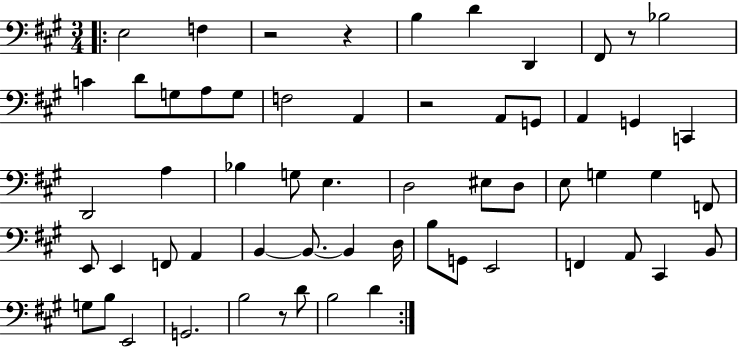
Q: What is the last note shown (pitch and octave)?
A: D4